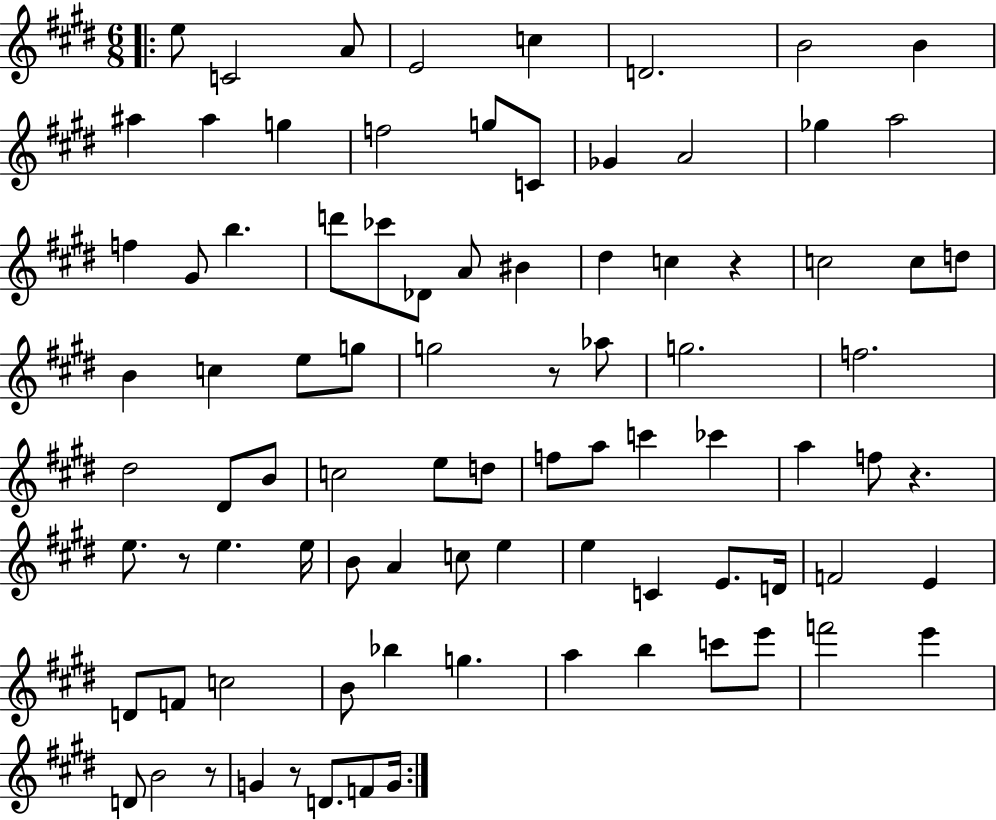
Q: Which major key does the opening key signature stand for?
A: E major